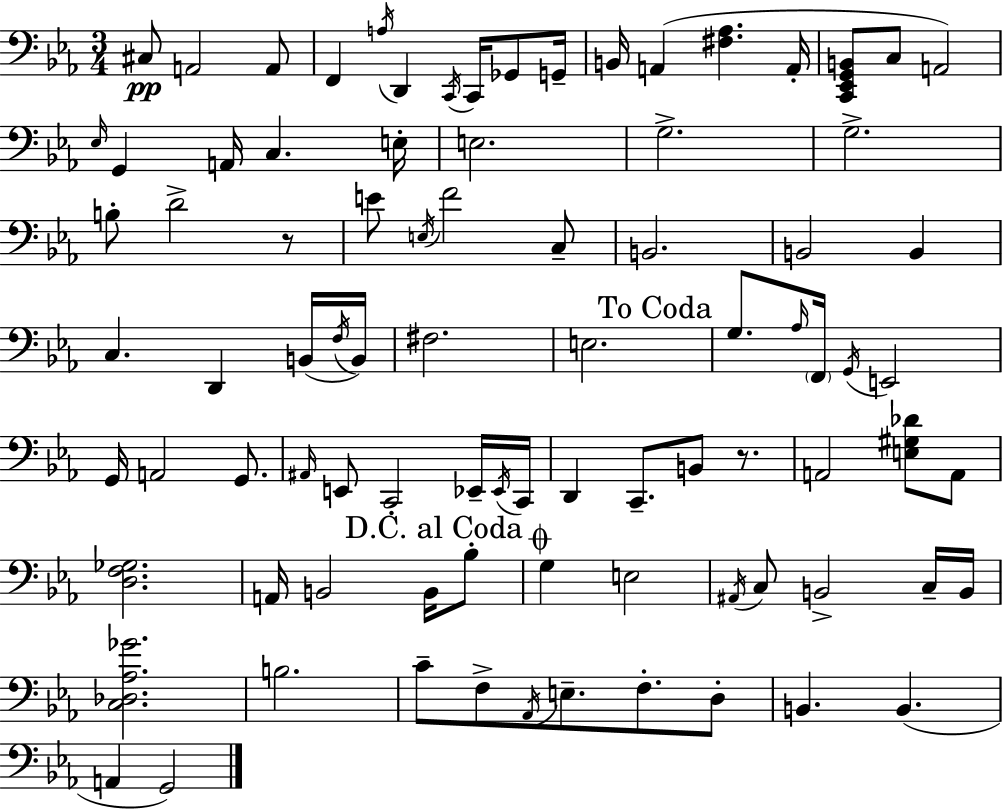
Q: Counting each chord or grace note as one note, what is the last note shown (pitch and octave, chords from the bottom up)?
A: G2